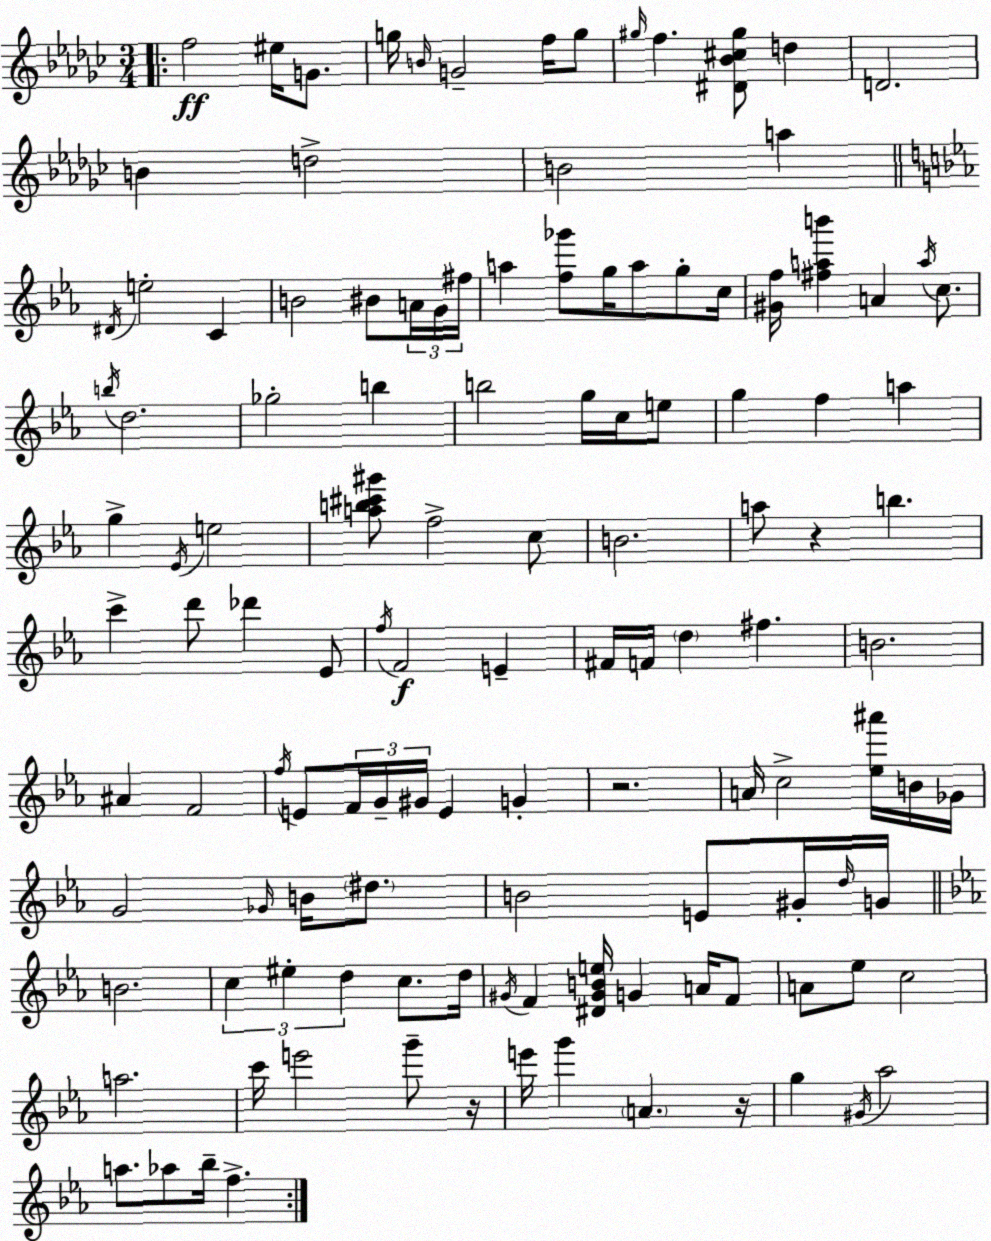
X:1
T:
M:3/4
L:1/8
K:Ebm
|: !ff!f4 ^e/2 =G3/2 | =g/2 {=B/2} !tenuto!=G4 f/2 =g | {^g/2} f3 [^DB^c^g] =d2 | =D6 |
=B2 !accent!=d4 | =B4 =a2 ||
K:Eb
{/^D/2} .=e4 C2 | =B4 ^B (3=A/2 G/2 ^f/2 | =a2 [f_g'] =g/2 =a .=g c/2 | [^Gf]/2 [^f=a=b']2 =A2 {/=a/2} c3/2 |
{/=b/2} d6 | ._g4 =b2 | =b4 g/2 c/2 =e | g2 f2 =a2 |
!accent!g2 {/E/2} =e4 | [=a=b^c'^g'] !accent!f4 =c | =B6 | =a z2 =b3 |
!accent!c'2 d' _d'2 E | {/f/2} !f!F4 !tenuto!=E2 | ^F/2 =F/2 d2 ^f3 | =B6 |
^A2 F4 | {/f/2} =E (3F/2 !tenuto!G/2 ^G/2 =E2 .=G2 | z6 | =A/2 !accent!c4 [e^a']/2 =B/2 _G/2 |
G4 {_G/2} =B/2 ^d3/2 | =B4 =E .^G/2 {d/2} =G/2 ||
K:Eb
=B6 | (3c2 .^e2 d2 c3/2 d/2 | {/^G/2} F2 [^D^G=B=e]/2 =G2 =A/2 F | =A e c4 |
=a6 | c'/2 =e'4 !tenuto!g' z/2 | =e'/2 g'2 =A3 z/2 | g2 {/^G/2} a4 |
=a3/2 _a !tenuto!b/2 !accent!f3 :|